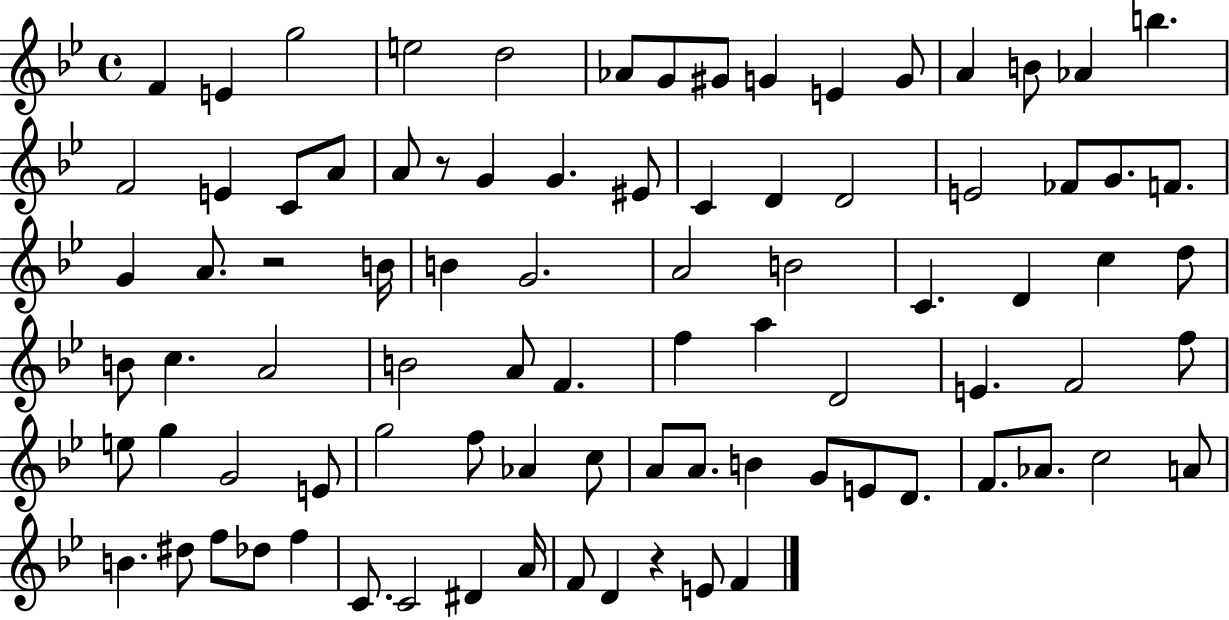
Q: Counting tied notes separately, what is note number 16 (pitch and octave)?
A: F4